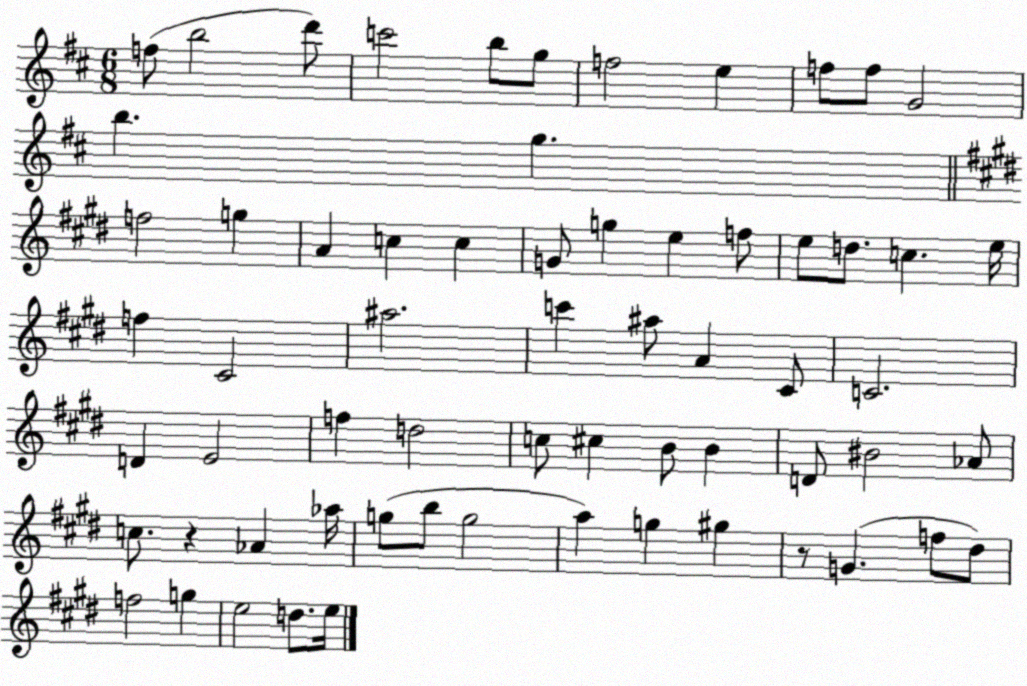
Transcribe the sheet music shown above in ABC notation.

X:1
T:
M:6/8
L:1/8
K:D
(=f b4 d') | =c'4 b g | =f4 e2 | =f =f G4 |
b3 g3 ||
K:E
=f4 =g2 | A2 =c2 =c2 | =G =g2 e2 =f | e =d3/2 =c3 e/2 |
=f2 C4 | ^a6 | =c'2 ^a =A2 ^C | =C6 |
=D2 E4 | =f2 =d4 | =c ^c2 B B2 | =D ^B4 _A |
=c3/2 z2 _A2 _a/2 | (=g b =g4 | a2) =g2 ^g2 | z (=G3 =f d) |
=f4 =g2 | e4 =d3/2 e/2 |]